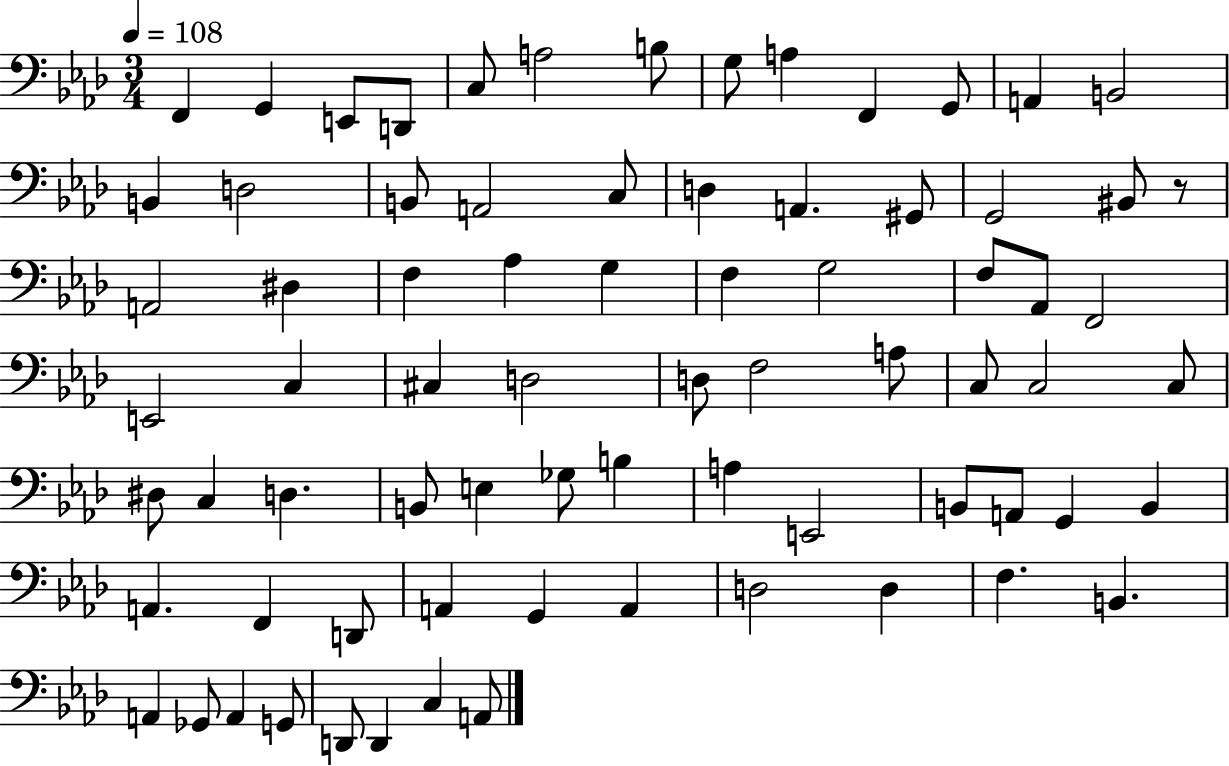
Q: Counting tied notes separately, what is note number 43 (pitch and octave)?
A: C3